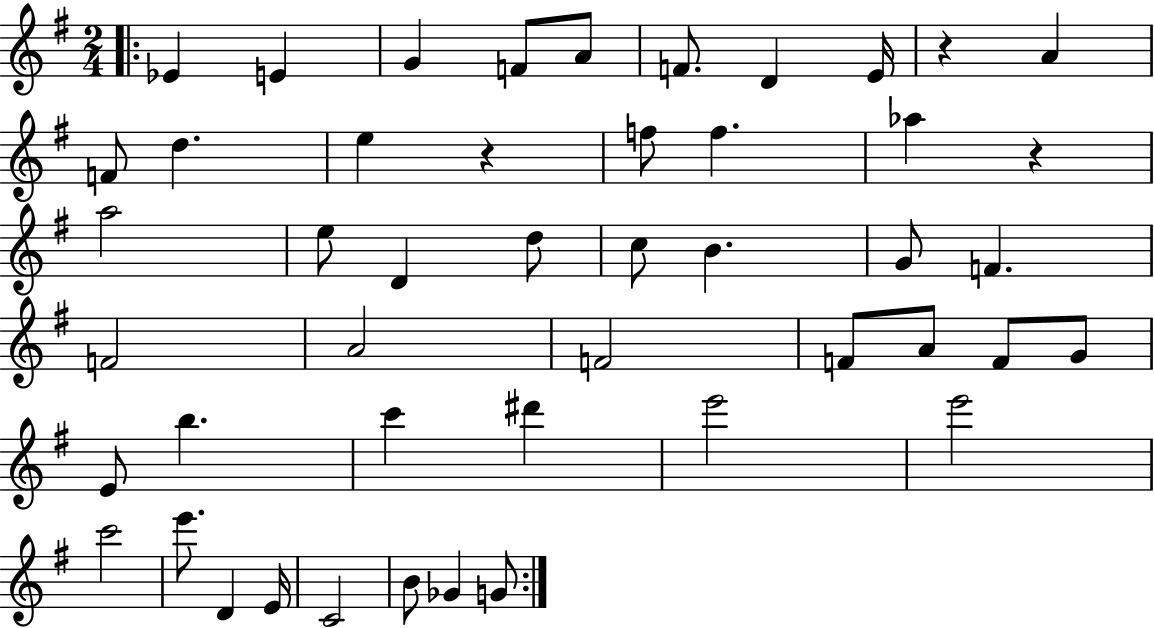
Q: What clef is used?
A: treble